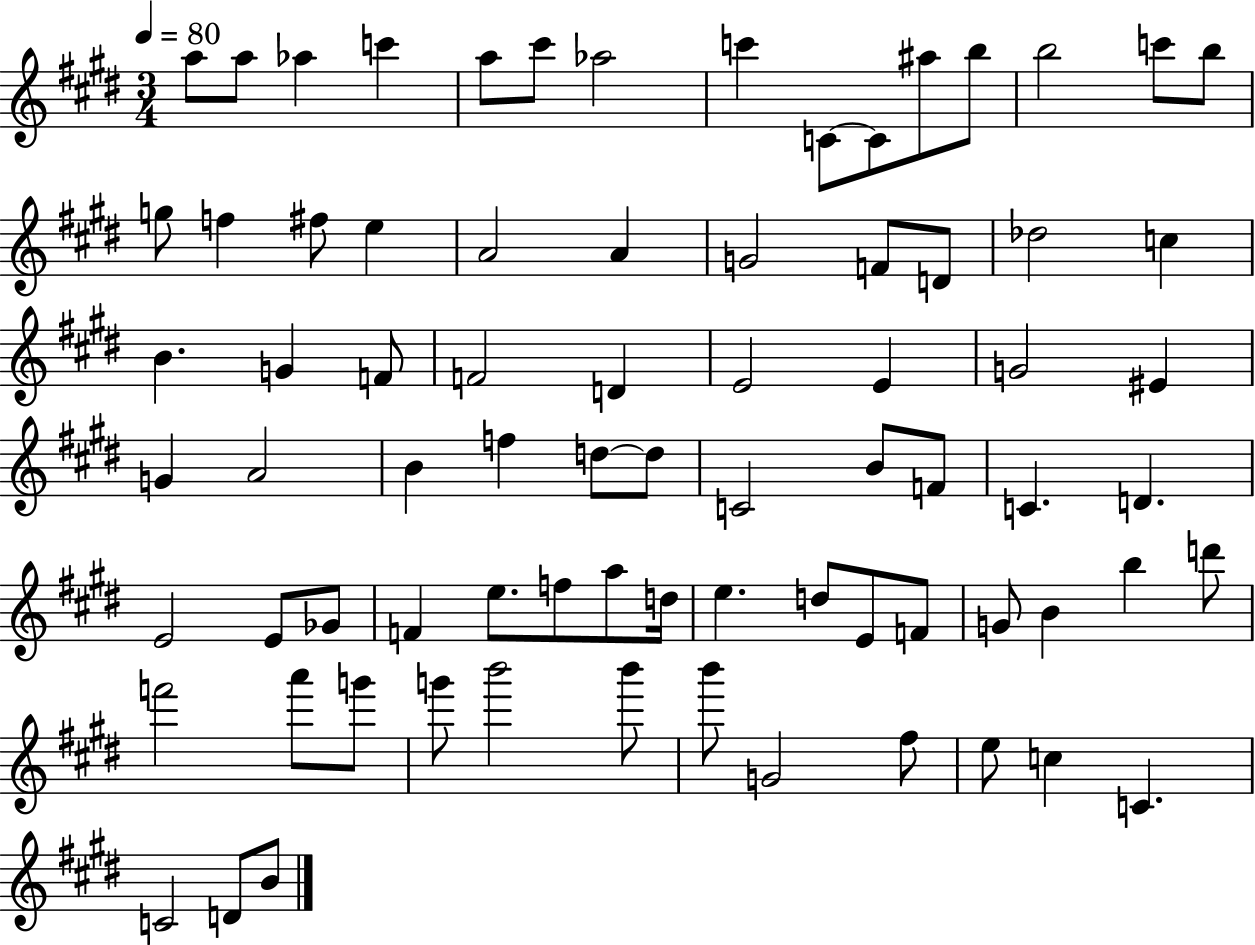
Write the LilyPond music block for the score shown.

{
  \clef treble
  \numericTimeSignature
  \time 3/4
  \key e \major
  \tempo 4 = 80
  a''8 a''8 aes''4 c'''4 | a''8 cis'''8 aes''2 | c'''4 c'8~ c'8 ais''8 b''8 | b''2 c'''8 b''8 | \break g''8 f''4 fis''8 e''4 | a'2 a'4 | g'2 f'8 d'8 | des''2 c''4 | \break b'4. g'4 f'8 | f'2 d'4 | e'2 e'4 | g'2 eis'4 | \break g'4 a'2 | b'4 f''4 d''8~ d''8 | c'2 b'8 f'8 | c'4. d'4. | \break e'2 e'8 ges'8 | f'4 e''8. f''8 a''8 d''16 | e''4. d''8 e'8 f'8 | g'8 b'4 b''4 d'''8 | \break f'''2 a'''8 g'''8 | g'''8 b'''2 b'''8 | b'''8 g'2 fis''8 | e''8 c''4 c'4. | \break c'2 d'8 b'8 | \bar "|."
}